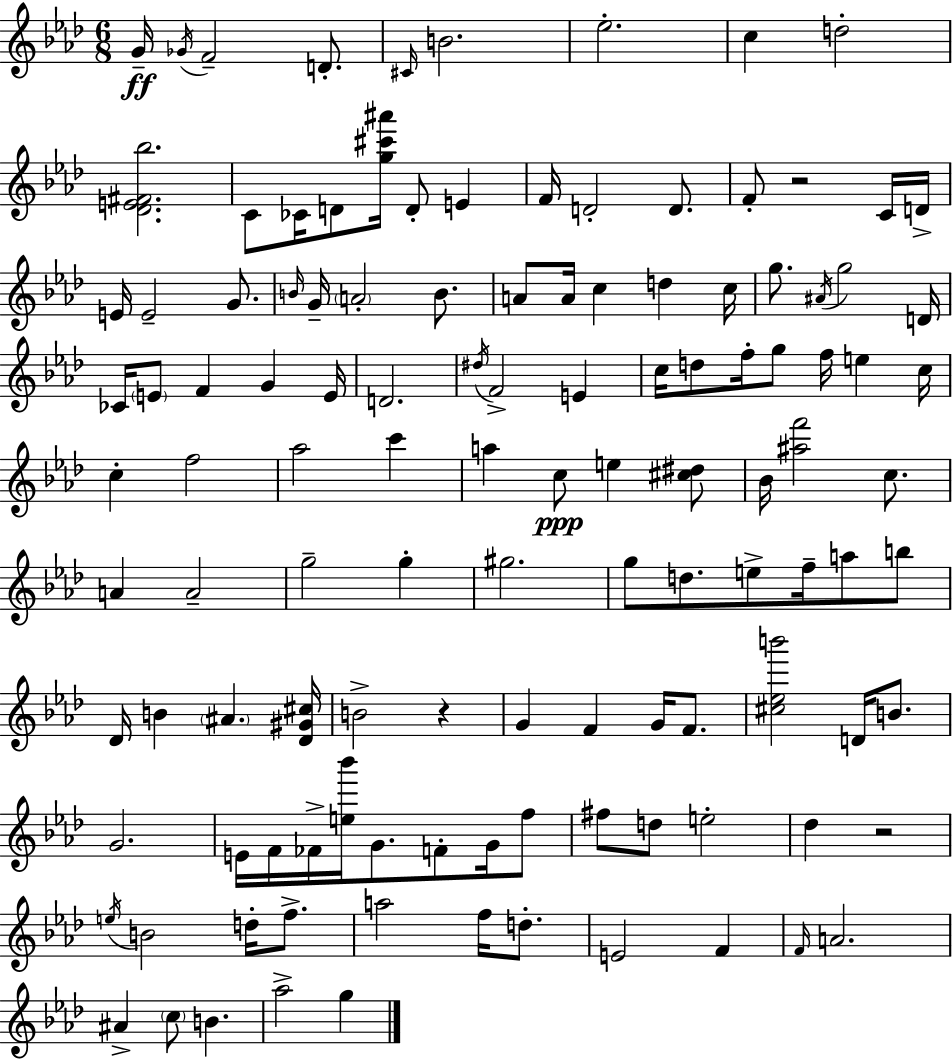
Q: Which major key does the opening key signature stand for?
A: Ab major